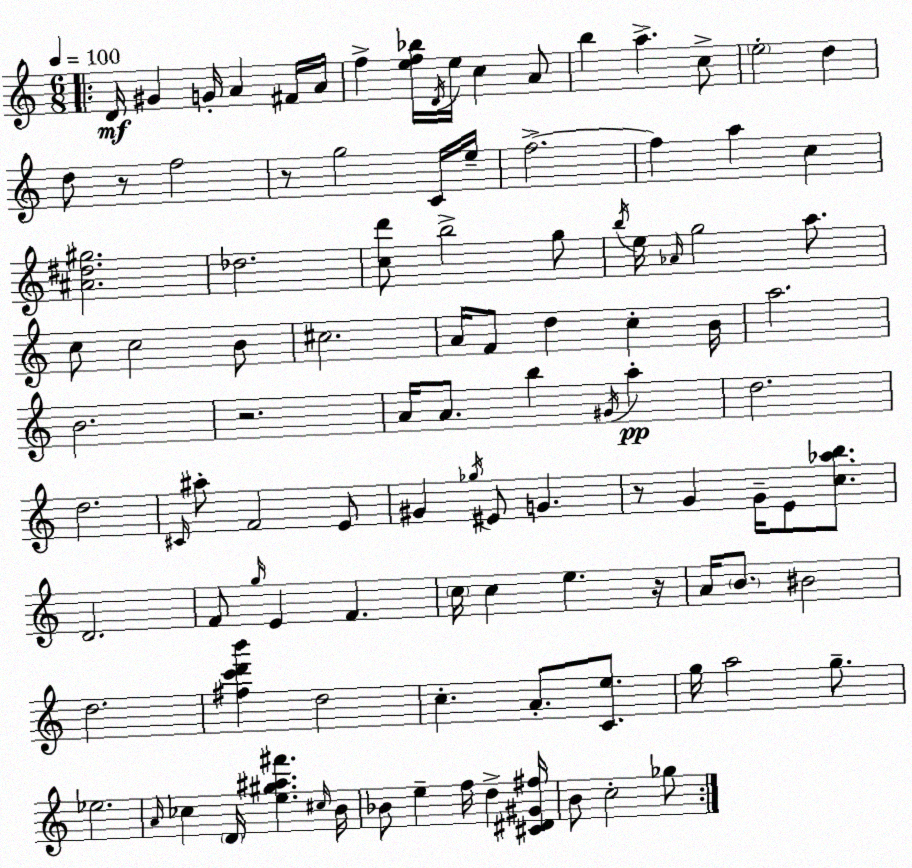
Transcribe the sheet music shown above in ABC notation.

X:1
T:
M:6/8
L:1/8
Q:1/4=100
K:C
|: !mf!D/2 ^G2 .=G/2 A2 ^F/2 A/2 | !accent!f2 [ef_b]/2 {/D/2} e/2 c2 A | b2 !accent!a3 !accent!c | .e4 d2 |
d z f4 | z g4 C/2 !tenuto!e/2 | !accent!f6- | f2 a2 c2 |
[^A^d^g]6 | _d6 | [cd'] !accent!b4 g | {/b/2} e/2 {_A/2} g4 =a3/2 |
c c4 B | ^c6 | A/2 F d2 .c2 B/2 | a6 |
B6 | z6 | A/2 A3/2 b2 {/^G/2} !pp!.a2 | d6 |
d6 | {^C/2} .^a F4 E | ^G2 {/_g/2} ^E =G3 | z G2 !tenuto!G/2 E [c_ab]3/2 |
D6 | F {g/2} E2 F3 | c/2 c2 e3 z/2 | A/2 B3/2 ^B4 |
d6 | [^fc'd'b']2 d4 | .c3 .A3/2 [Ce]3/2 | g/2 a4 !tenuto!g3/2 |
_e6 | {A/2} _c2 D/2 [e^g^a^f']3 {^c/2} B/2 | _B !tenuto!e2 f/2 !accent!d2 [^C^D^G^f]/2 | B .c4 _g :|